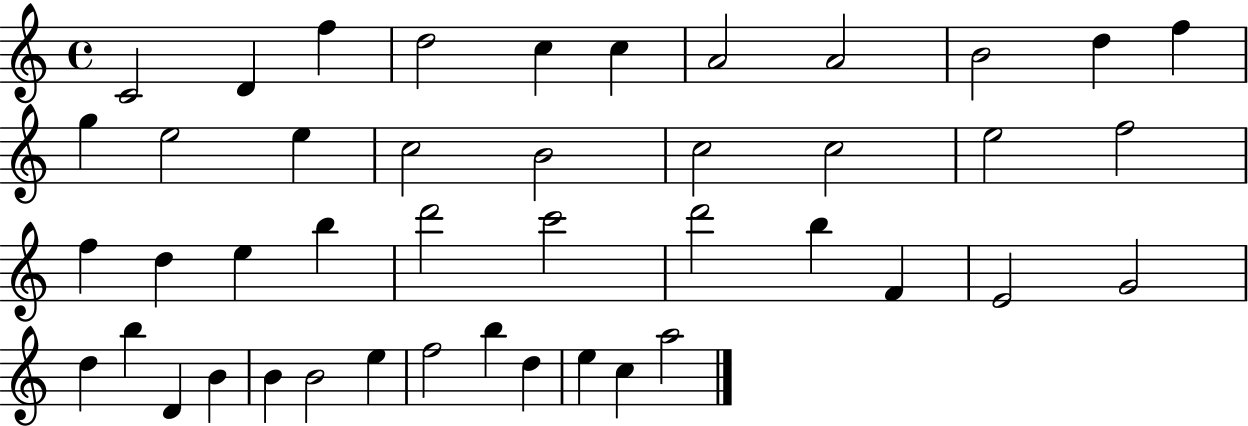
{
  \clef treble
  \time 4/4
  \defaultTimeSignature
  \key c \major
  c'2 d'4 f''4 | d''2 c''4 c''4 | a'2 a'2 | b'2 d''4 f''4 | \break g''4 e''2 e''4 | c''2 b'2 | c''2 c''2 | e''2 f''2 | \break f''4 d''4 e''4 b''4 | d'''2 c'''2 | d'''2 b''4 f'4 | e'2 g'2 | \break d''4 b''4 d'4 b'4 | b'4 b'2 e''4 | f''2 b''4 d''4 | e''4 c''4 a''2 | \break \bar "|."
}